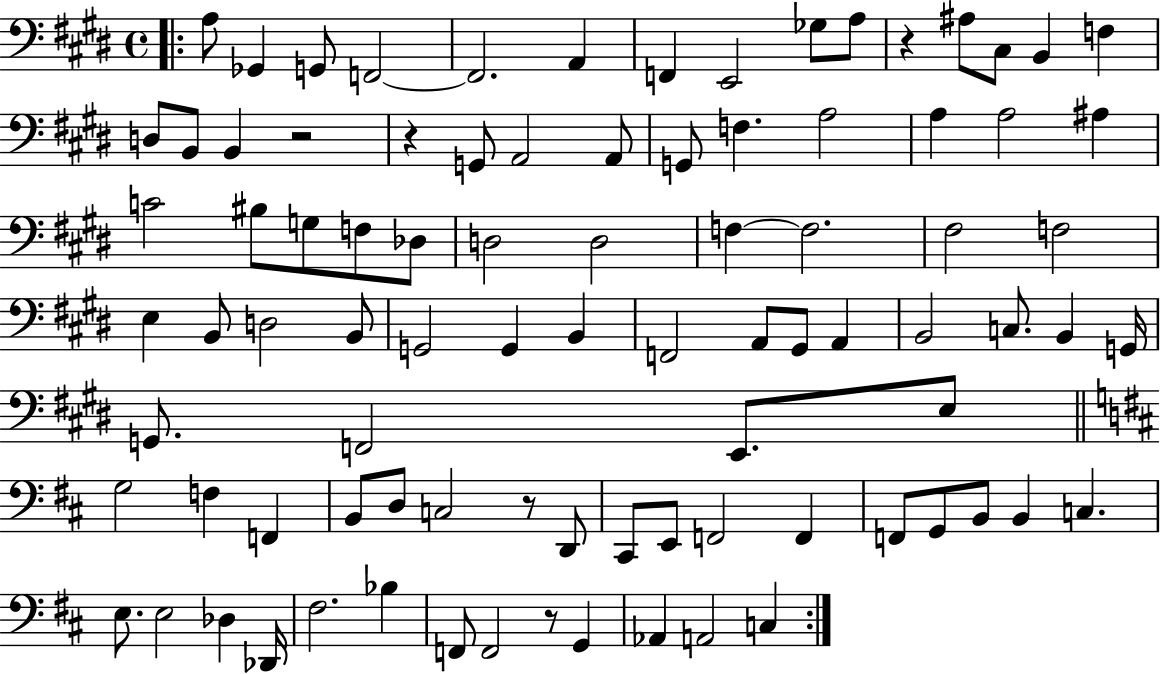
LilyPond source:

{
  \clef bass
  \time 4/4
  \defaultTimeSignature
  \key e \major
  \repeat volta 2 { \bar ".|:" a8 ges,4 g,8 f,2~ | f,2. a,4 | f,4 e,2 ges8 a8 | r4 ais8 cis8 b,4 f4 | \break d8 b,8 b,4 r2 | r4 g,8 a,2 a,8 | g,8 f4. a2 | a4 a2 ais4 | \break c'2 bis8 g8 f8 des8 | d2 d2 | f4~ f2. | fis2 f2 | \break e4 b,8 d2 b,8 | g,2 g,4 b,4 | f,2 a,8 gis,8 a,4 | b,2 c8. b,4 g,16 | \break g,8. f,2 e,8. e8 | \bar "||" \break \key d \major g2 f4 f,4 | b,8 d8 c2 r8 d,8 | cis,8 e,8 f,2 f,4 | f,8 g,8 b,8 b,4 c4. | \break e8. e2 des4 des,16 | fis2. bes4 | f,8 f,2 r8 g,4 | aes,4 a,2 c4 | \break }
}